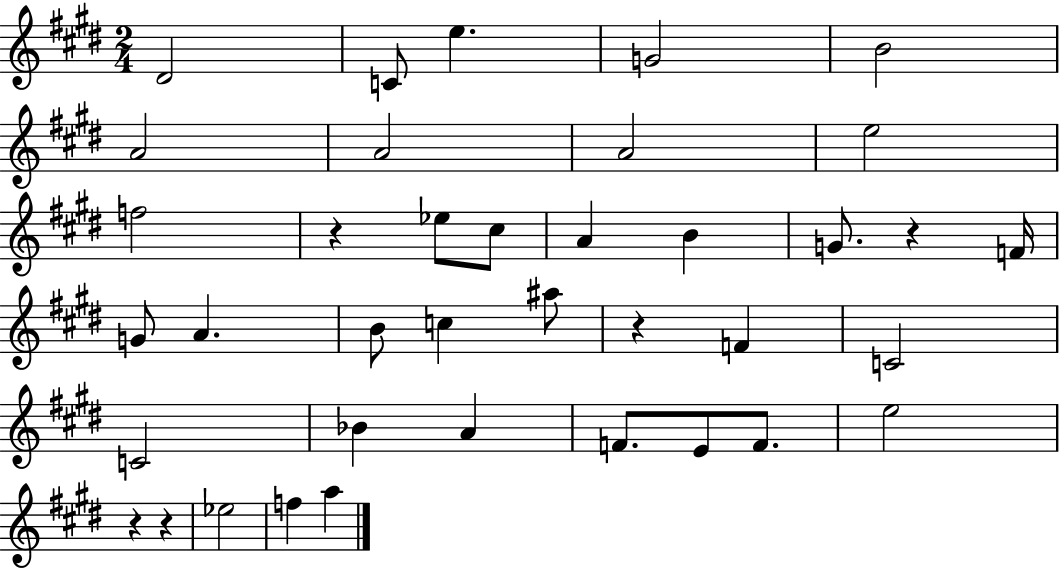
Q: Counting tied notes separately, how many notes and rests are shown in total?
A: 38